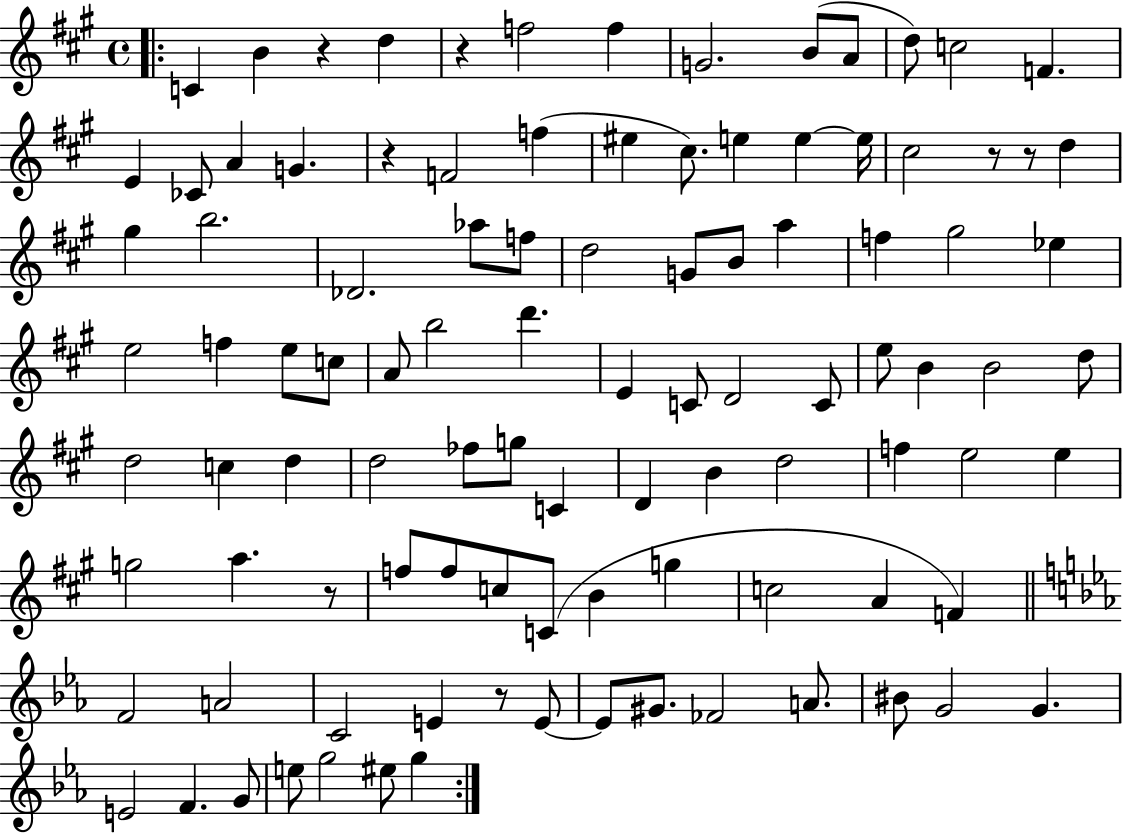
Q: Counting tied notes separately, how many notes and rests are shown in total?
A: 101